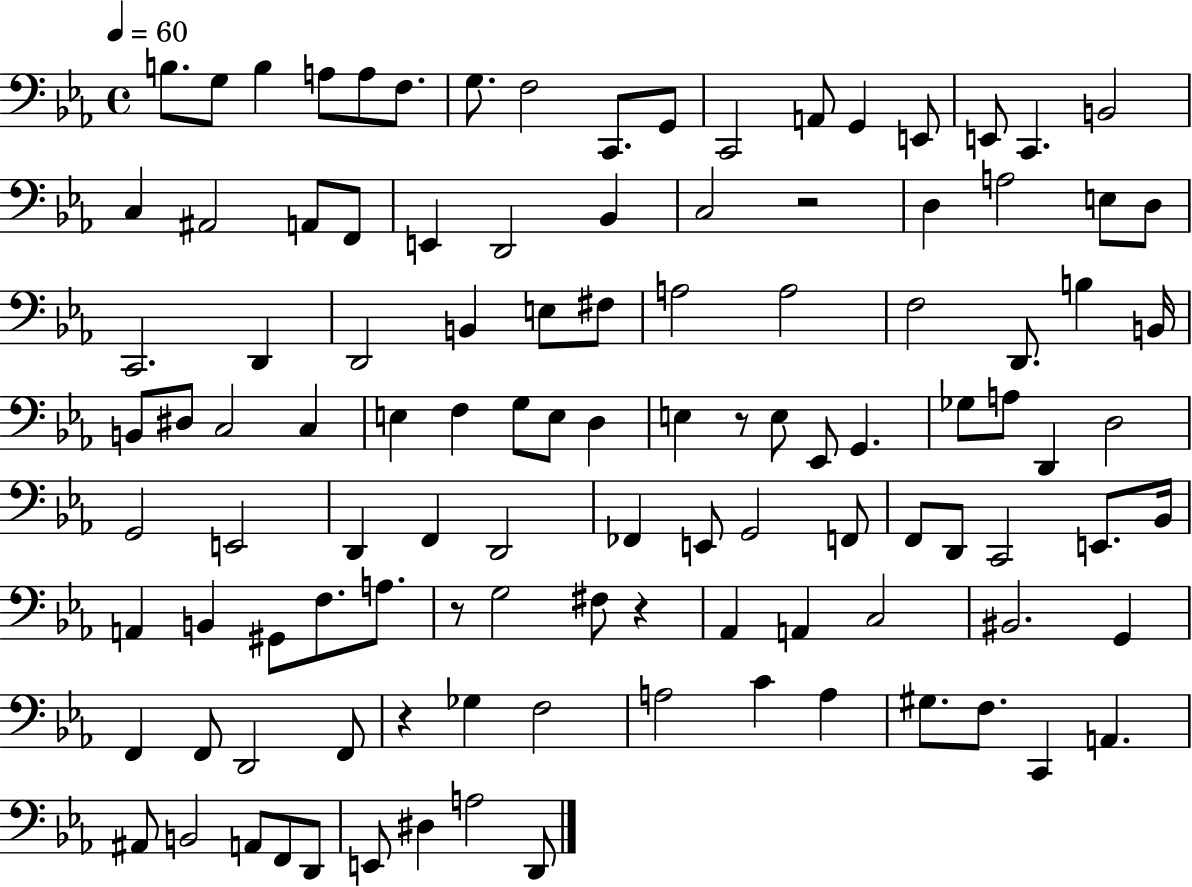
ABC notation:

X:1
T:
M:C
L:1/8
Q:1/4=60
K:Eb clef=bass
=B,3/2 G, =B,2 =A, =A, F,3/2 | G,3/2 F,4 C,,3/2 G,, | C,,4 =A,, G,,2 =E,, | =E,, C,,3 =B,,4 |
C,2 ^A,,4 =A,, F,, | =E,,2 D,,4 B,,2 | C,4 z4 | D,2 =A,4 =E, D, |
C,,6 D,,2 | D,,4 =B,,2 =E, ^F, | =A,4 =A,4 | F,4 D,,3/2 =B,2 =B,,/2 |
=B,, ^D, C,4 C,2 | =E,2 F,2 G, =E, D,2 | =E,2 z =E, _E,, G,,3 | _G, =A, D,,2 D,4 |
G,,4 =E,,4 | D,,2 F,,2 D,,4 | _F,,2 =E,, G,,4 =F,, | F,, D,, C,,4 =E,,3/2 B,,/2 |
=A,,2 =B,,2 ^G,, F,3/2 =A,3/2 | z G,4 ^F, z2 | A,,2 =A,,2 C,4 | ^B,,6 G,,2 |
F,,2 F,, D,,4 F,, | z2 _G,2 F,4 | =A,4 C2 =A,2 | ^G,3/2 F,3/2 C,,2 =A,,3 |
^A,, =B,,4 =A,, F,, D,, | =E,, ^D,2 =A,4 =D,, |]